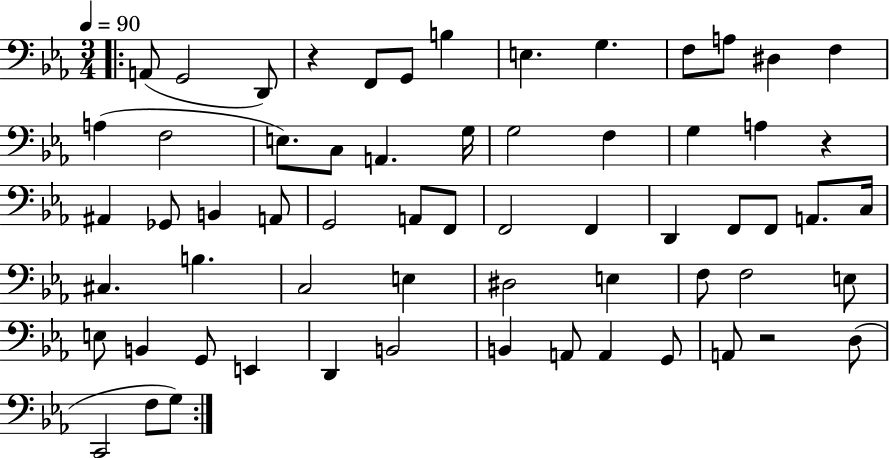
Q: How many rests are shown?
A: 3